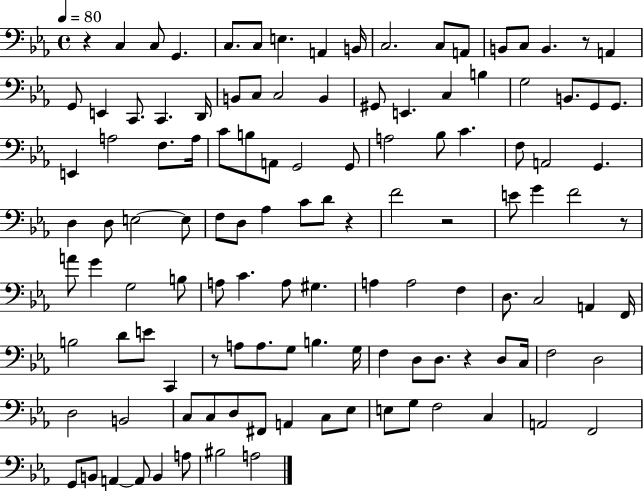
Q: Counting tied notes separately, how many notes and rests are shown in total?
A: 121